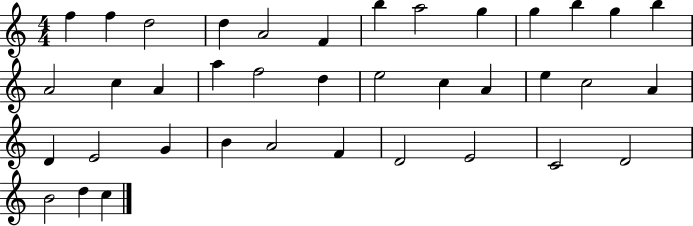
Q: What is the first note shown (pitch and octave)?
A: F5